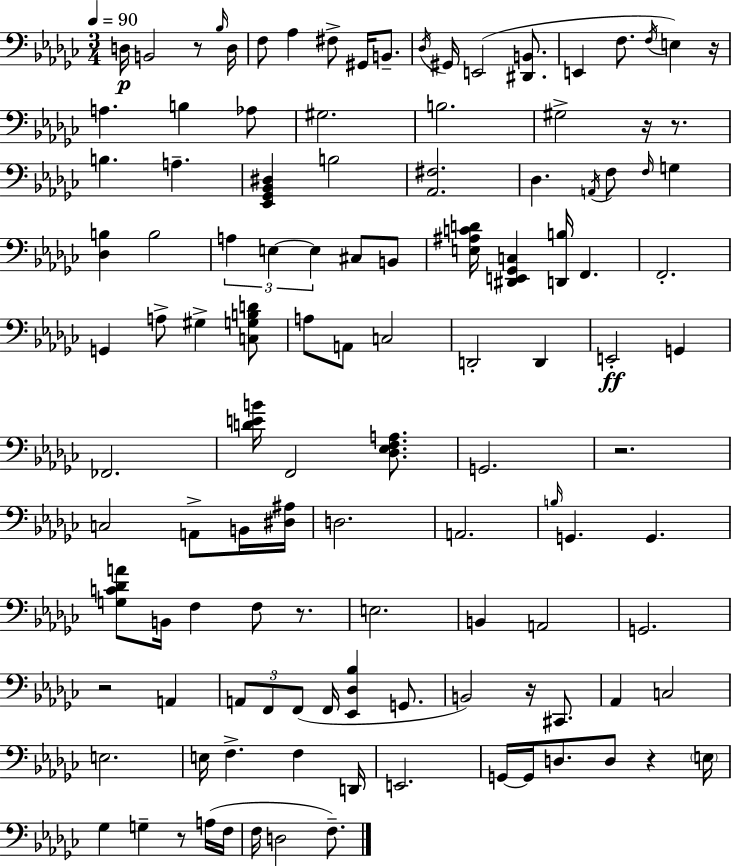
D3/s B2/h R/e {Bb3/s} D3/s F3/e Ab3/q F#3/e G#2/s B2/e. {Db3/s} G#2/s E2/h [D#2,B2]/e. E2/q F3/e. {F3/s} E3/q R/s A3/q. B3/q Ab3/e G#3/h. B3/h. G#3/h R/s R/e. B3/q. A3/q. [Eb2,Gb2,Bb2,D#3]/q B3/h [Ab2,F#3]/h. Db3/q. {A2/s} F3/e {F3/s} G3/q [Db3,B3]/q B3/h 3(A3/q E3/q E3/q) C#3/e B2/e [E3,A#3,C4,D4]/s [D#2,E2,Gb2,C3]/q [D2,B3]/s F2/q. F2/h. G2/q A3/e G#3/q [C3,G3,B3,D4]/e A3/e A2/e C3/h D2/h D2/q E2/h G2/q Fb2/h. [D4,E4,B4]/s F2/h [Db3,Eb3,F3,A3]/e. G2/h. R/h. C3/h A2/e B2/s [D#3,A#3]/s D3/h. A2/h. {B3/s} G2/q. G2/q. [G3,C4,Db4,A4]/e B2/s F3/q F3/e R/e. E3/h. B2/q A2/h G2/h. R/h A2/q 3(A2/e F2/e F2/e) F2/s [Eb2,Db3,Bb3]/q G2/e. B2/h R/s C#2/e. Ab2/q C3/h E3/h. E3/s F3/q. F3/q D2/s E2/h. G2/s G2/s D3/e. D3/e R/q E3/s Gb3/q G3/q R/e A3/s F3/s F3/s D3/h F3/e.